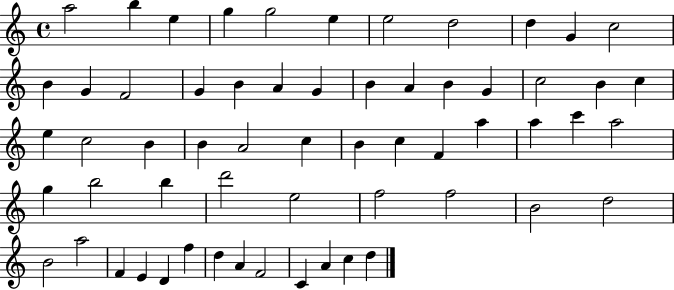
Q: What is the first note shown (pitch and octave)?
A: A5